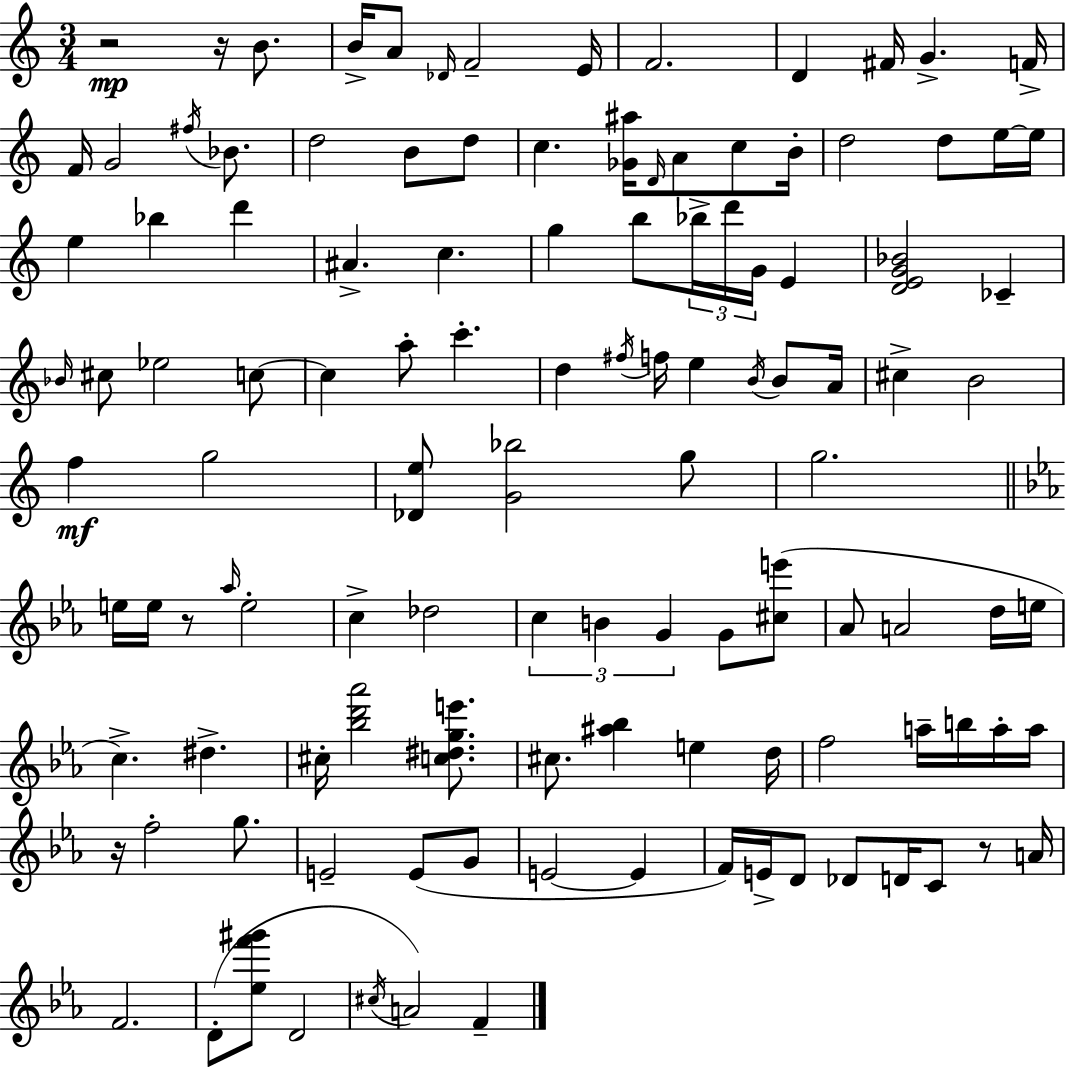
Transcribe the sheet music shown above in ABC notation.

X:1
T:
M:3/4
L:1/8
K:C
!mp!z4 z/2 B3/2 | !accent!B/2 A {_D/2} !tenuto!F4 E/2 | F6 | D2 ^F/2 !accent!G3 !accent!=F/2 |
F/2 G4 {/^f/2} _B3/2 | d4 B d | c3 [_G^a]/2 {D/2} =A c .B/2 | d4 d e/2- e/2 |
e2 _b2 d'2 | !accent!^A3 c3 | g2 b (3!accent!_b/2 d'/2 G/2 E2 | [DEG_B]4 !tenuto!_C2 |
{_B/2} ^c _e4 =c- | c2 .a .c'3 | d2 {/^f/2} =f/2 e2 {/B/2} B A/2 | !accent!^c2 B4 |
!mf!f2 g4 | [_De] [G_b]4 g | g6 ||
K:Eb
=e/2 =e/2 z {a/2} .=e4 | !accent!c2 _d4 | (3c2 =B2 G2 G ([^c=e'] | A =A4 d/2 =e/2 |
!accent!c3) !accent!^d3 | .^c/2 [bd'a']4 [=c^dg=e']3/2 | ^c3/2 [^ab]2 =e2 d/2 | f4 !tenuto!=a/2 =b/2 .=a/2 =a/2 |
z/2 .f4 g3/2 | !tenuto!=E4 (=E G | =E4- =E2 | F/2) !accent!=E/2 D _D =D/2 C z =A/2 |
F6 | (.D [ef'^g'] D4 | {/^c/2} =A4) !tenuto!F2 |]